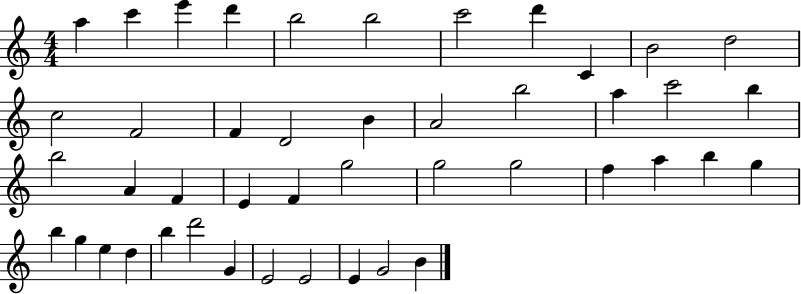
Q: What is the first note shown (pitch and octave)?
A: A5